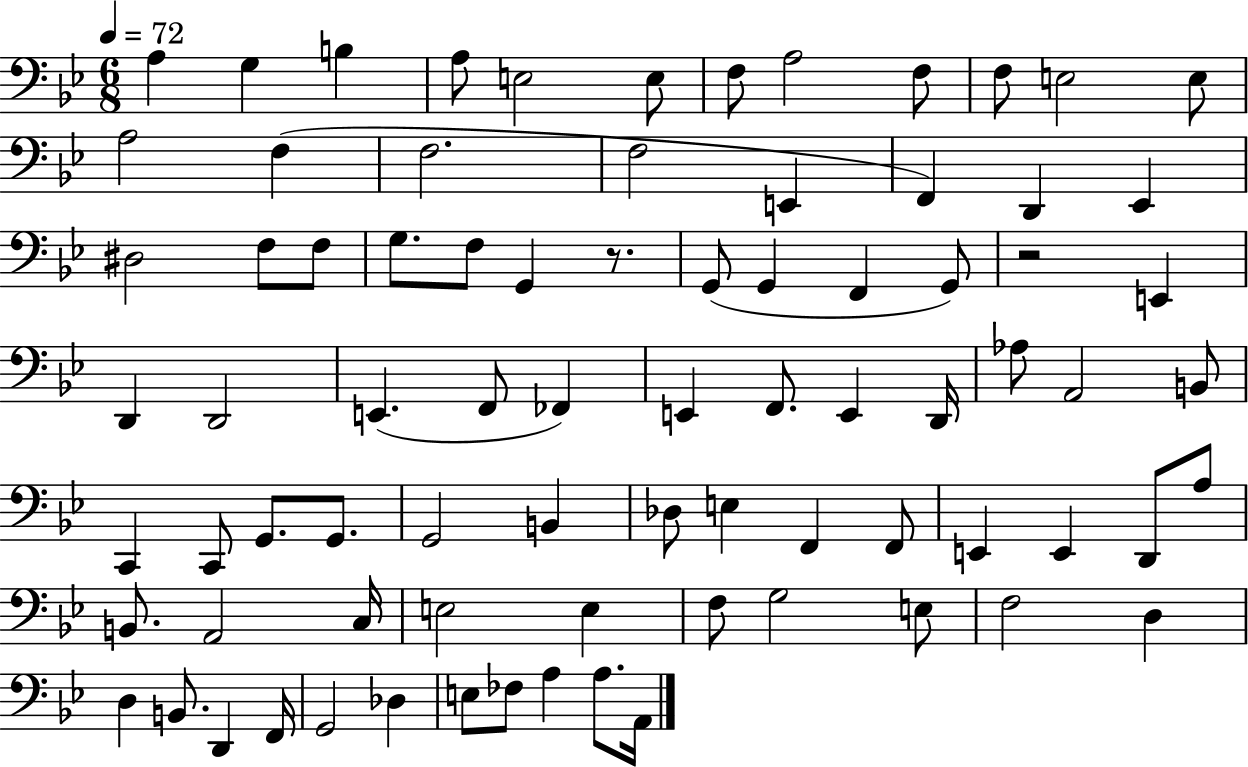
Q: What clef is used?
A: bass